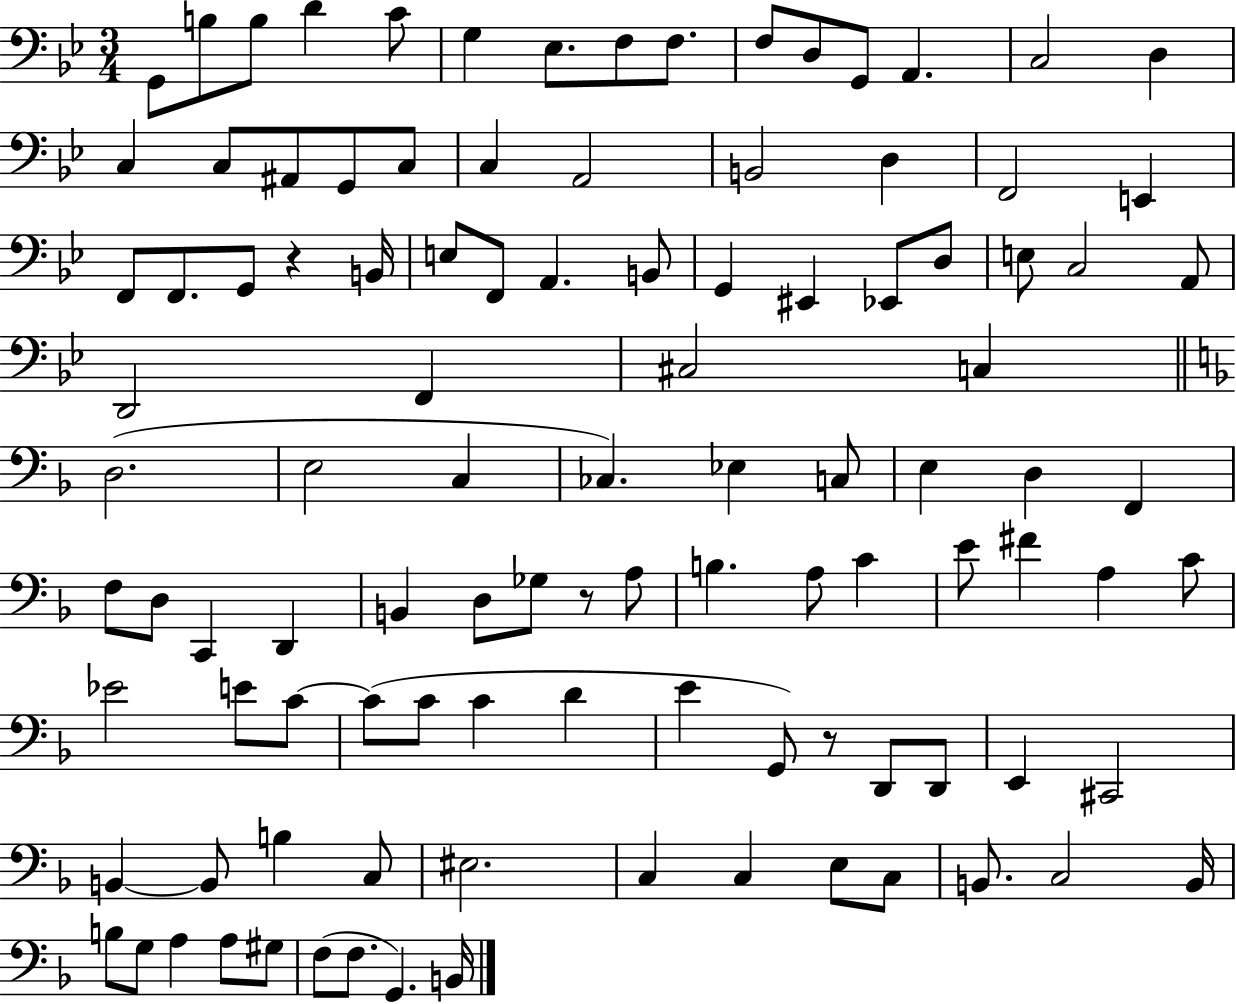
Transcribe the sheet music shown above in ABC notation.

X:1
T:
M:3/4
L:1/8
K:Bb clef=bass
G,, =B, =B, D2 C | G,2 E,3/2 F, F,3/2 | F, D, G,, A,,3 | C,4 D,2 |
C,2 C, ^A,, G,, C, | C,2 A,,4 | =B,,4 D,2 | F,,4 =E,,2 |
F,, F,,3/2 G,, z2 =B,,/2 | =E, F,, A,,3 =B,, | G,,2 ^E,,2 _E,, D, | =E, C,4 A,, |
D,,4 F,,2 | ^C,4 =C,2 ||
K:F clef=bass
(D,6 | E,4 C,2 | _C,3) _E,2 =C, | E,2 D,2 F,,2 |
F, D, C,,2 D,,2 | =B,,2 D, _G, z A, | =B,3 A, C2 | E ^F2 A,2 C |
_E4 =E C- | (C C C2 D2 | E2 G,,) z D,, D,, | E,,2 ^C,,4 |
=B,,2- =B,, =B,2 C, | ^E,6 | C,2 C,2 E, C, | =B,,3/2 C,4 =B,,/2 |
=B, G, A,2 A, ^G, | (F, F,3/2 G,,3) =B,,/2 |]